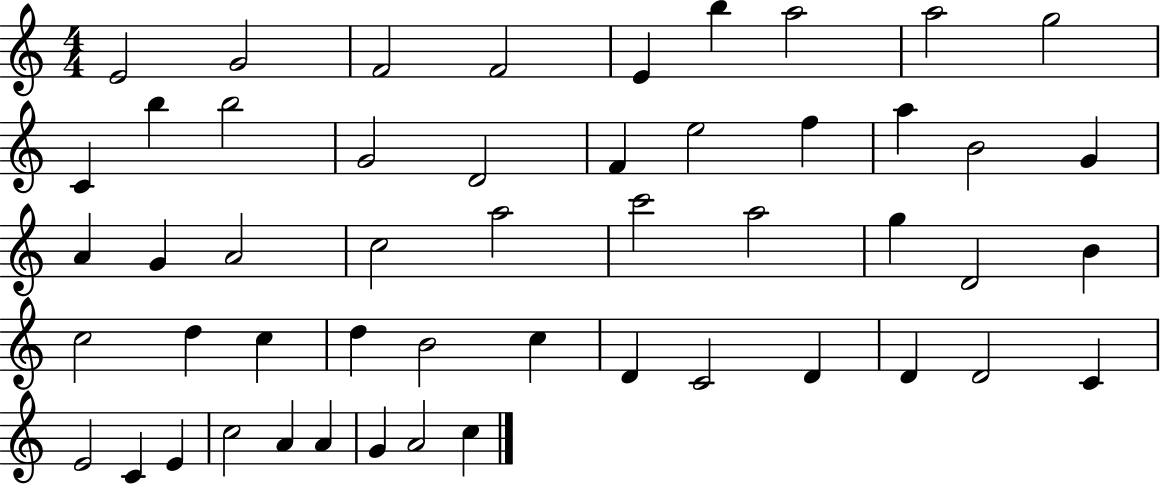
X:1
T:
M:4/4
L:1/8
K:C
E4 G4 | F4 F4 | E2 b2 a4 | a4 g4 |
C2 b2 b4 | G4 D4 | F2 e4 f2 | a2 B4 G2 |
A2 G2 A4 | c4 a4 | c'4 a4 | g2 D4 B2 |
c4 d2 c2 | d2 B4 c2 | D2 C4 D2 | D2 D4 C2 |
E4 C2 E2 | c4 A2 A2 | G2 A4 c2 |]